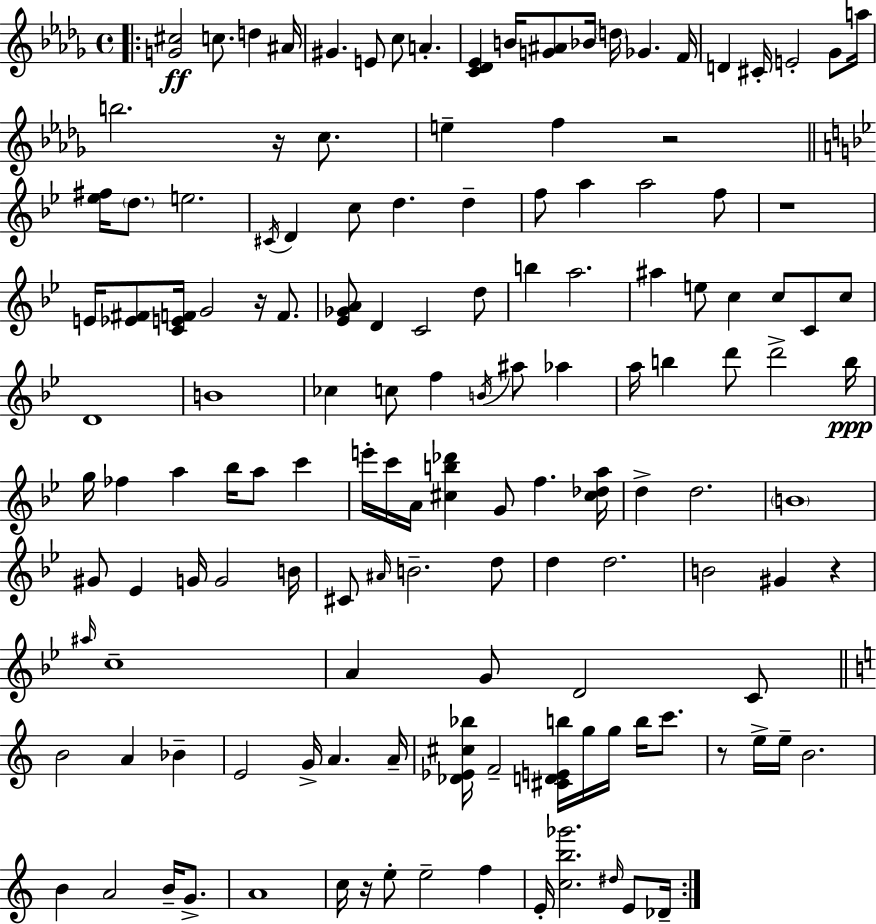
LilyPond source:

{
  \clef treble
  \time 4/4
  \defaultTimeSignature
  \key bes \minor
  \repeat volta 2 { \bar ".|:" <g' cis''>2\ff c''8. d''4 ais'16 | gis'4. e'8 c''8 a'4.-. | <c' des' ees'>4 b'16 <g' ais'>8 bes'16 \parenthesize d''16 ges'4. f'16 | d'4 cis'16-. e'2-. ges'8 a''16 | \break b''2. r16 c''8. | e''4-- f''4 r2 | \bar "||" \break \key bes \major <ees'' fis''>16 \parenthesize d''8. e''2. | \acciaccatura { cis'16 } d'4 c''8 d''4. d''4-- | f''8 a''4 a''2 f''8 | r1 | \break e'16 <ees' fis'>8 <c' e' f'>16 g'2 r16 f'8. | <ees' ges' a'>8 d'4 c'2 d''8 | b''4 a''2. | ais''4 e''8 c''4 c''8 c'8 c''8 | \break d'1 | b'1 | ces''4 c''8 f''4 \acciaccatura { b'16 } ais''8 aes''4 | a''16 b''4 d'''8 d'''2-> b''16\ppp | \break g''16 fes''4 a''4 bes''16 a''8 c'''4 | e'''16-. c'''16 a'16 <cis'' b'' des'''>4 g'8 f''4. <cis'' des'' a''>16 | d''4-> d''2. | \parenthesize b'1 | \break gis'8 ees'4 g'16 g'2 b'16 | cis'8 \grace { ais'16 } b'2.-- d''8 | d''4 d''2. | b'2 gis'4 r4 | \break \grace { ais''16 } c''1-- | a'4 g'8 d'2 c'8 | \bar "||" \break \key c \major b'2 a'4 bes'4-- | e'2 g'16-> a'4. a'16-- | <des' ees' cis'' bes''>16 f'2-- <cis' d' e' b''>16 g''16 g''16 b''16 c'''8. | r8 e''16-> e''16-- b'2. | \break b'4 a'2 b'16-- g'8.-> | a'1 | c''16 r16 e''8-. e''2-- f''4 | e'16-. <c'' b'' ges'''>2. \grace { dis''16 } e'8 des'16-- | \break }
}